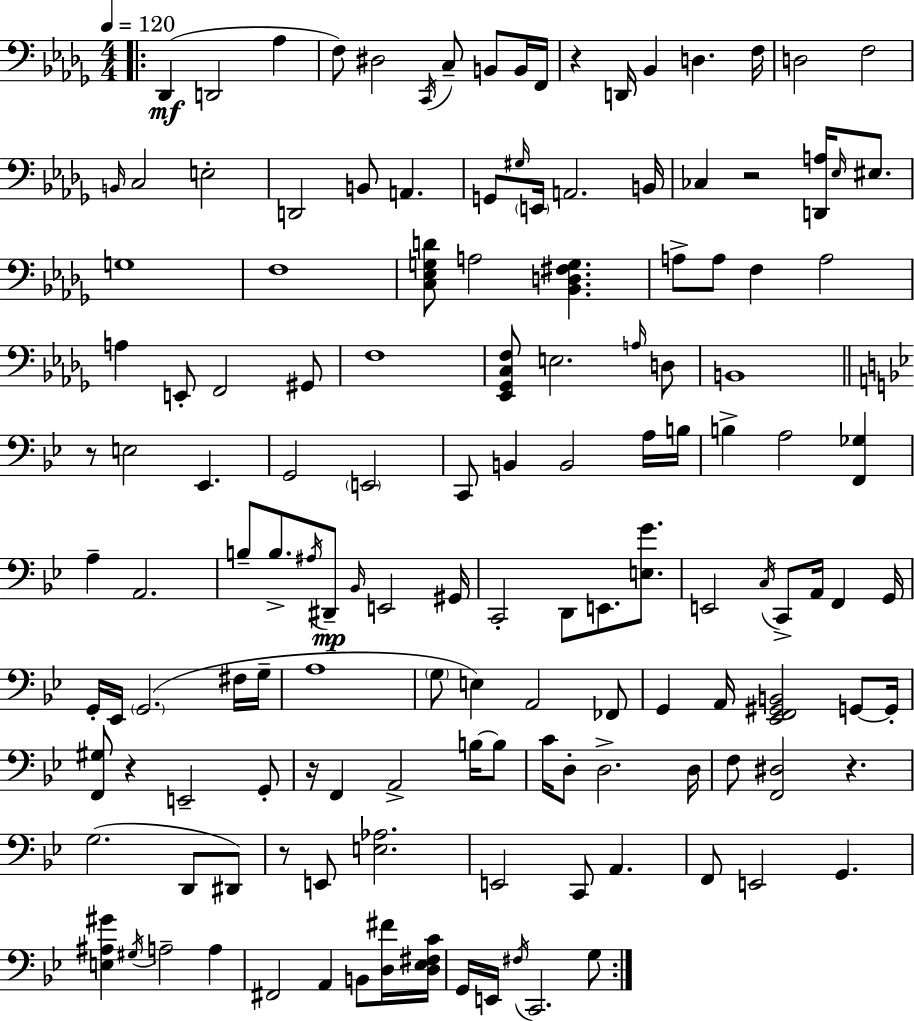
Db2/q D2/h Ab3/q F3/e D#3/h {C2/s} C3/e B2/e B2/s F2/s R/q D2/s Bb2/q D3/q. F3/s D3/h F3/h {B2/s} C3/h E3/h D2/h B2/e A2/q. G2/e {G#3/s} E2/s A2/h. B2/s Cb3/q R/h [D2,A3]/s {Eb3/s} E#3/e. G3/w F3/w [C3,Eb3,G3,D4]/e A3/h [Bb2,D3,F#3,G3]/q. A3/e A3/e F3/q A3/h A3/q E2/e F2/h G#2/e F3/w [Eb2,Gb2,C3,F3]/e E3/h. {A3/s} D3/e B2/w R/e E3/h Eb2/q. G2/h E2/h C2/e B2/q B2/h A3/s B3/s B3/q A3/h [F2,Gb3]/q A3/q A2/h. B3/e B3/e. {A#3/s} D#2/e {Bb2/s} E2/h G#2/s C2/h D2/e E2/e. [E3,G4]/e. E2/h {C3/s} C2/e A2/s F2/q G2/s G2/s Eb2/s G2/h. F#3/s G3/s A3/w G3/e E3/q A2/h Fb2/e G2/q A2/s [Eb2,F2,G#2,B2]/h G2/e G2/s [F2,G#3]/e R/q E2/h G2/e R/s F2/q A2/h B3/s B3/e C4/s D3/e D3/h. D3/s F3/e [F2,D#3]/h R/q. G3/h. D2/e D#2/e R/e E2/e [E3,Ab3]/h. E2/h C2/e A2/q. F2/e E2/h G2/q. [E3,A#3,G#4]/q {G#3/s} A3/h A3/q F#2/h A2/q B2/e [D3,F#4]/s [D3,Eb3,F#3,C4]/s G2/s E2/s {F#3/s} C2/h. G3/e